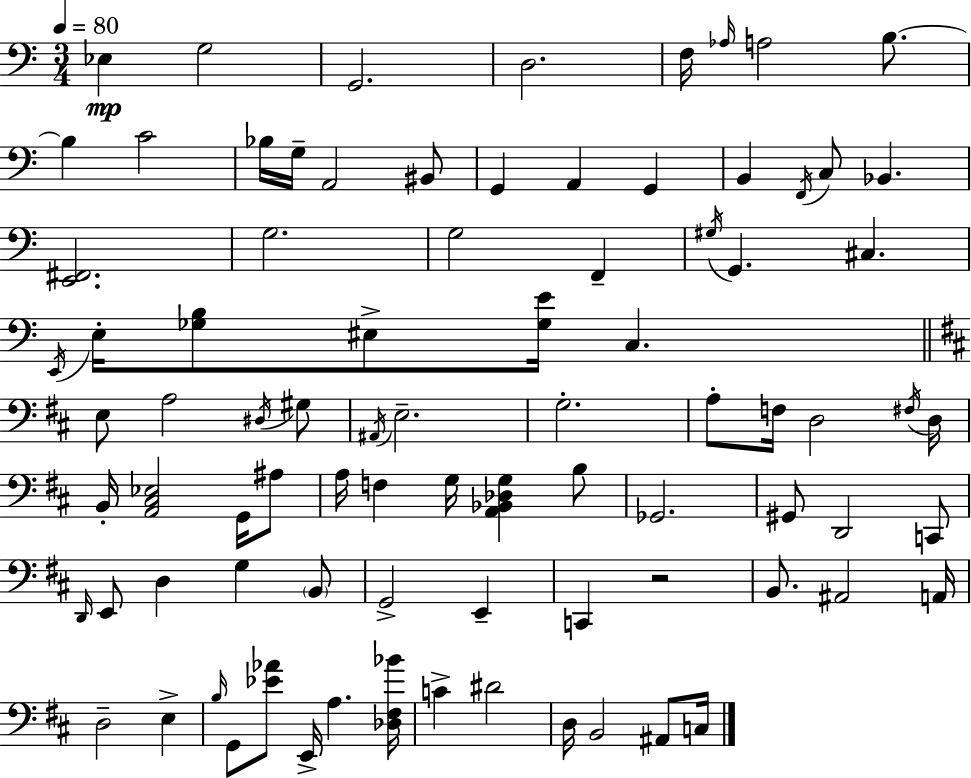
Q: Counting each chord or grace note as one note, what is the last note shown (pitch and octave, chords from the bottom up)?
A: C3